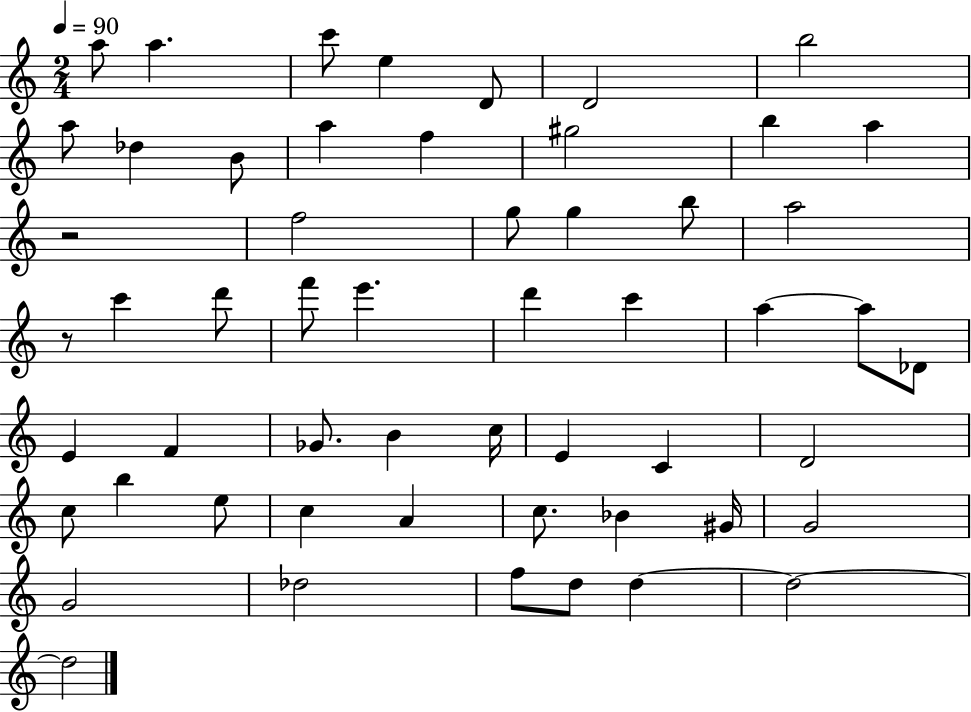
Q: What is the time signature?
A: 2/4